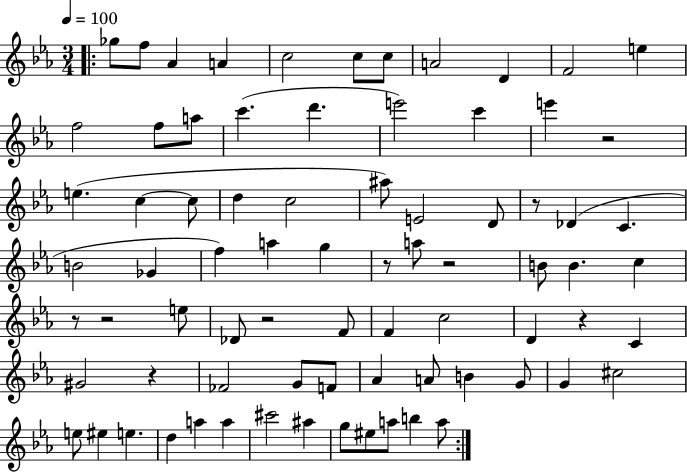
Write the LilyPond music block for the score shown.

{
  \clef treble
  \numericTimeSignature
  \time 3/4
  \key ees \major
  \tempo 4 = 100
  \repeat volta 2 { \bar ".|:" ges''8 f''8 aes'4 a'4 | c''2 c''8 c''8 | a'2 d'4 | f'2 e''4 | \break f''2 f''8 a''8 | c'''4.( d'''4. | e'''2) c'''4 | e'''4 r2 | \break e''4.( c''4~ c''8 | d''4 c''2 | ais''8) e'2 d'8 | r8 des'4( c'4. | \break b'2 ges'4 | f''4) a''4 g''4 | r8 a''8 r2 | b'8 b'4. c''4 | \break r8 r2 e''8 | des'8 r2 f'8 | f'4 c''2 | d'4 r4 c'4 | \break gis'2 r4 | fes'2 g'8 f'8 | aes'4 a'8 b'4 g'8 | g'4 cis''2 | \break e''8 eis''4 e''4. | d''4 a''4 a''4 | cis'''2 ais''4 | g''8 eis''8 a''8 b''4 a''8 | \break }
}